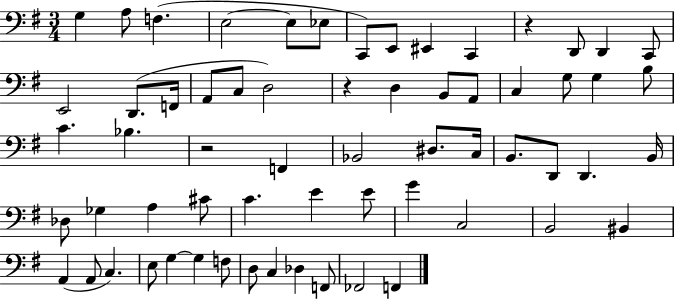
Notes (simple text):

G3/q A3/e F3/q. E3/h E3/e Eb3/e C2/e E2/e E#2/q C2/q R/q D2/e D2/q C2/e E2/h D2/e. F2/s A2/e C3/e D3/h R/q D3/q B2/e A2/e C3/q G3/e G3/q B3/e C4/q. Bb3/q. R/h F2/q Bb2/h D#3/e. C3/s B2/e. D2/e D2/q. B2/s Db3/e Gb3/q A3/q C#4/e C4/q. E4/q E4/e G4/q C3/h B2/h B#2/q A2/q A2/e C3/q. E3/e G3/q G3/q F3/e D3/e C3/q Db3/q F2/e Fb2/h F2/q